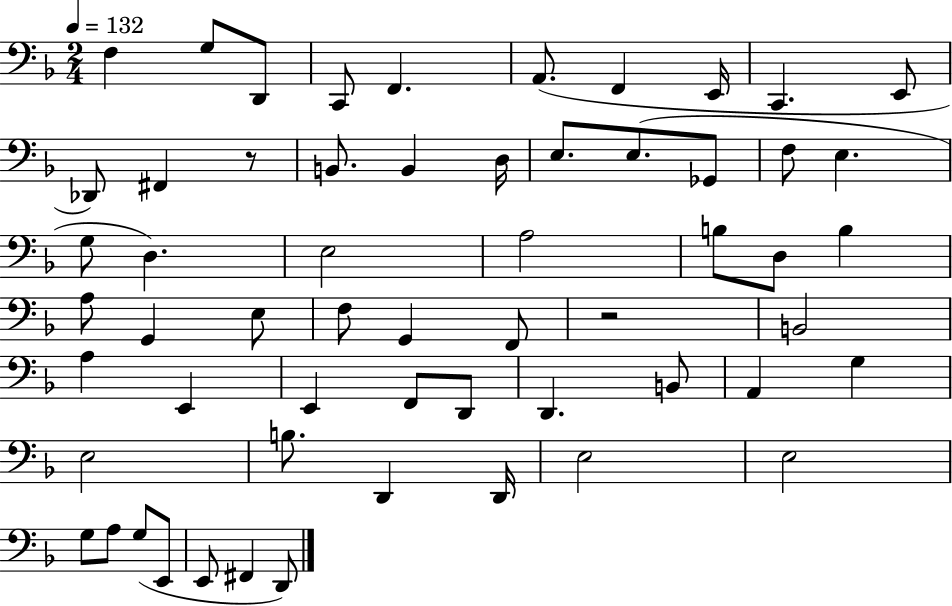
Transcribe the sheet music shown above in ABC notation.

X:1
T:
M:2/4
L:1/8
Q:1/4=132
K:F clef=bass
F,2 G, D,, | C,, F,,3 | (A,,3/2 F,,2 E,,/2 | C,,3 E,, |
_D,,) ^F,,2 z | =B,,3/2 =B,,2 D,/2 | E,3/2 (E,3/2 _G,, | F, E,3 |
G, D,3) | E,4 | A,4 | =B, D, =B,2 |
A, G,,2 E, | F, G,,2 F,, | z4 | =B,,4 |
A,2 E,,2 | E,,2 F,, D,, | D,,3 =B,, | A,,2 G,2 |
E,4 | =B,3/2 D,,2 D,,/2 | E,4 | E,4 |
G, A, (G, E,, | E,, ^F,,2 D,,) |]